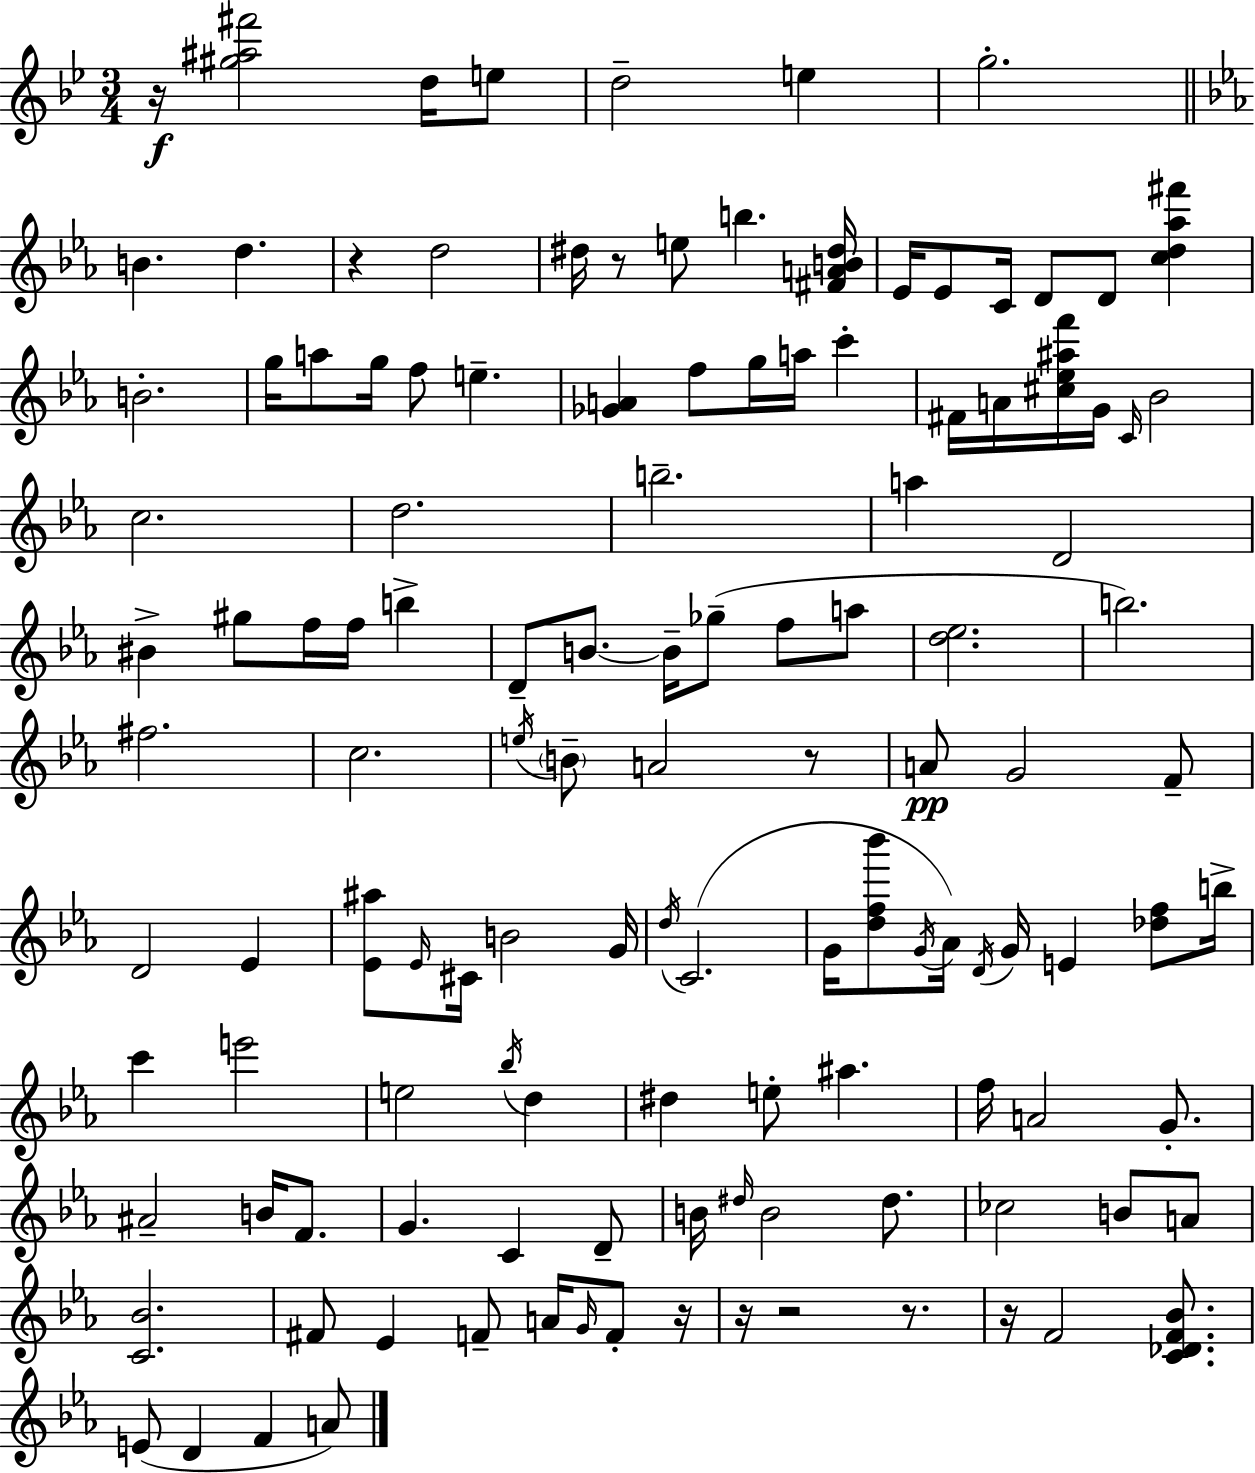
X:1
T:
M:3/4
L:1/8
K:Gm
!f!z/2 [^g^a^f']4 d/2 =e | !tenuto!d4 =e2 | .g6 ||
K:Eb
=B3 d3 | z2 d4 | ^d/2 z =e =b3 [^F=A=B^d]/2 | E/2 E C/2 D D [cda^f']2 |
.=B6 | g/2 =a g/2 f !tenuto!=e3 | [_G=A]2 f =g/2 =a/2 .c'2 | ^F/2 =A/2 [^ce^a=f']/2 G/2 {=C/2} B4 |
c6 | d6 | !tenuto!=b6 | =a2 D4 |
!accent!^B2 ^g f/2 f/2 !accent!=b2 | !tenuto!D =B3/2- !tenuto!=B/2 (!tenuto!_g f =a | [de]6 | =b6) |
^f6 | c6 | {/=e/2} !tenuto!=B =A4 z | !pp!=A G4 !tenuto!F |
D4 E2 | [E^a] {E/2} ^C/2 =B4 G/2 | {/d/2} (C6 | G/2 [dfb'] {/G/2} A/2) {/D/2} G/2 =E2 [_df] !accent!=b/2 |
c'2 =e'4 | =e4 {/b/2} d2 | ^d2 .=e ^a3 | f/2 =A4 .G3/2 |
!tenuto!^A4 =B/2 F3/2 | G3 C2 !tenuto!D | =B/2 {^d/2} =B4 ^d3/2 | _c4 =B =A |
[CB]6 | ^F E2 !tenuto!=F =A/2 {G/2} .=F z/2 | z/2 z4 z3/2 | z/2 F4 [C_DFB]3/2 |
(=E D2 F2 =A) |]